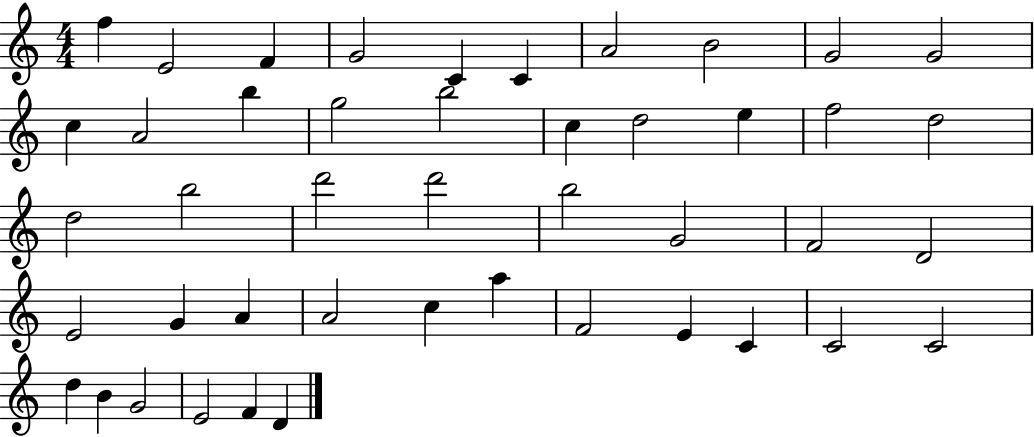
X:1
T:
M:4/4
L:1/8
K:C
f2 E4 F2 | G4 C2 C2 | A4 B4 | G4 G4 |
c2 A4 b2 | g4 b4 | c2 d4 e2 | f4 d4 |
d4 b4 | d'4 d'4 | b4 G4 | F4 D4 |
E4 G2 A2 | A4 c2 a2 | F4 E2 C2 | C4 C4 |
d2 B2 G4 | E4 F2 D2 |]